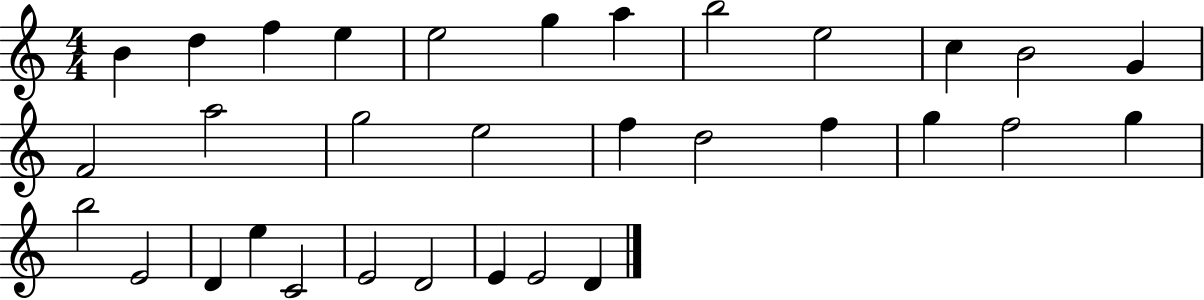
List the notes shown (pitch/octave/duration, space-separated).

B4/q D5/q F5/q E5/q E5/h G5/q A5/q B5/h E5/h C5/q B4/h G4/q F4/h A5/h G5/h E5/h F5/q D5/h F5/q G5/q F5/h G5/q B5/h E4/h D4/q E5/q C4/h E4/h D4/h E4/q E4/h D4/q